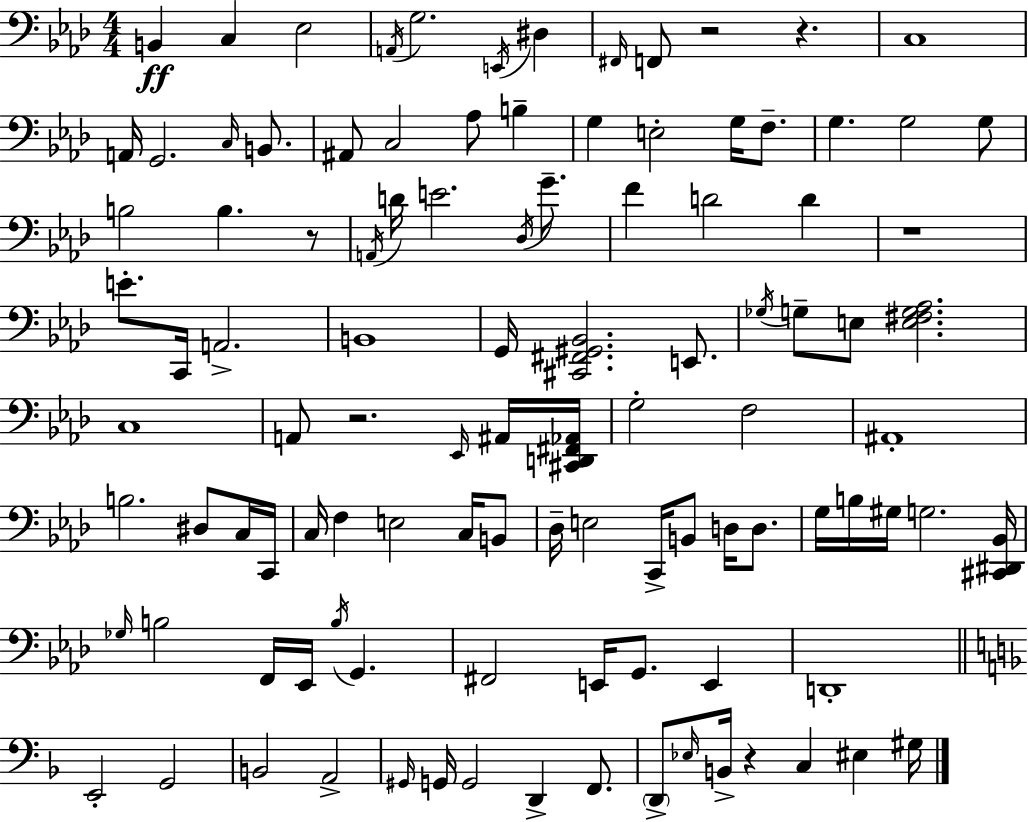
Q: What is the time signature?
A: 4/4